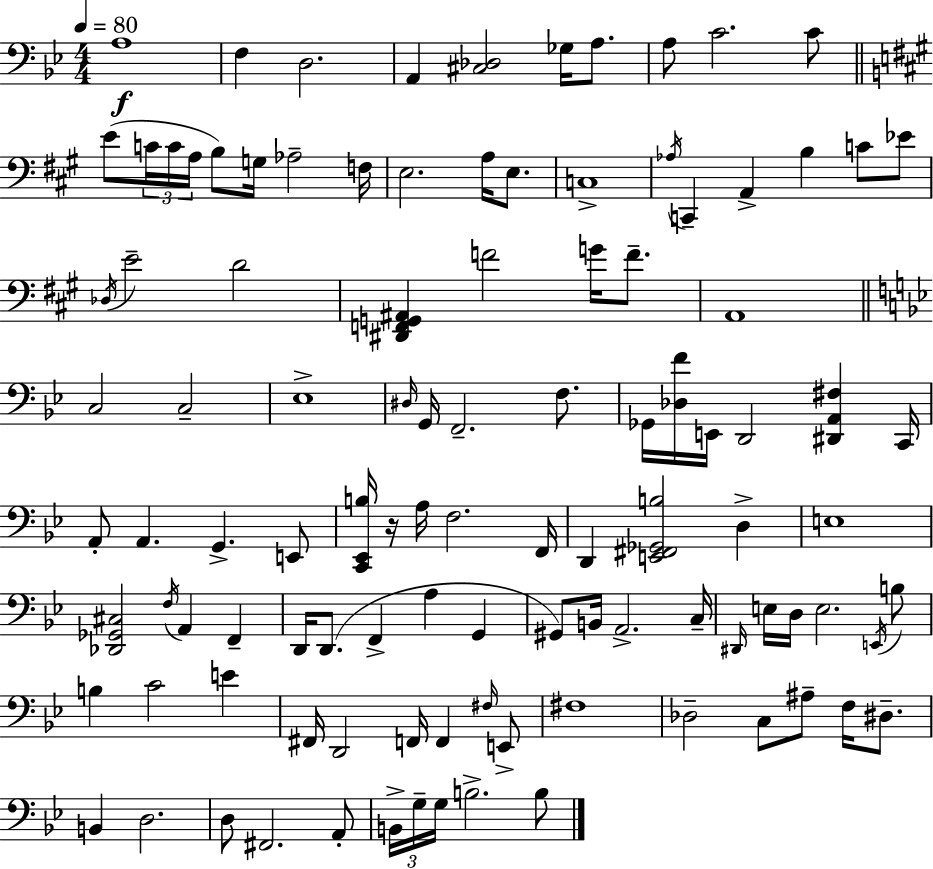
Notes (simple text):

A3/w F3/q D3/h. A2/q [C#3,Db3]/h Gb3/s A3/e. A3/e C4/h. C4/e E4/e 3(C4/s C4/s A3/s) B3/e G3/s Ab3/h F3/s E3/h. A3/s E3/e. C3/w {Ab3/s} C2/q A2/q B3/q C4/e Eb4/e {Db3/s} E4/h D4/h [D#2,F2,G2,A#2]/q F4/h G4/s F4/e. A2/w C3/h C3/h Eb3/w {D#3/s} G2/s F2/h. F3/e. Gb2/s [Db3,F4]/s E2/s D2/h [D#2,A2,F#3]/q C2/s A2/e A2/q. G2/q. E2/e [C2,Eb2,B3]/s R/s A3/s F3/h. F2/s D2/q [E2,F#2,Gb2,B3]/h D3/q E3/w [Db2,Gb2,C#3]/h {F3/s} A2/q F2/q D2/s D2/e. F2/q A3/q G2/q G#2/e B2/s A2/h. C3/s {D#2/s} E3/s D3/s E3/h. {E2/s} B3/e B3/q C4/h E4/q F#2/s D2/h F2/s F2/q {F#3/s} E2/e F#3/w Db3/h C3/e A#3/e F3/s D#3/e. B2/q D3/h. D3/e F#2/h. A2/e 3(B2/s G3/s G3/s) B3/h. B3/e